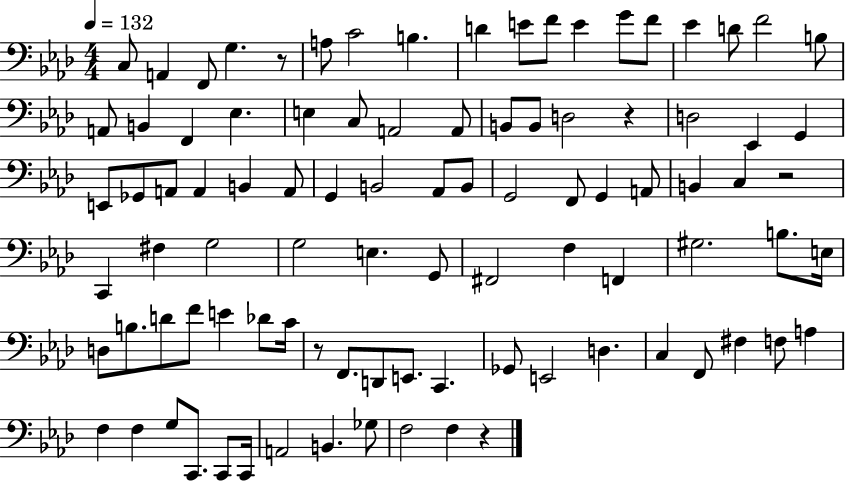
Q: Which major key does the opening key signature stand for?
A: Ab major